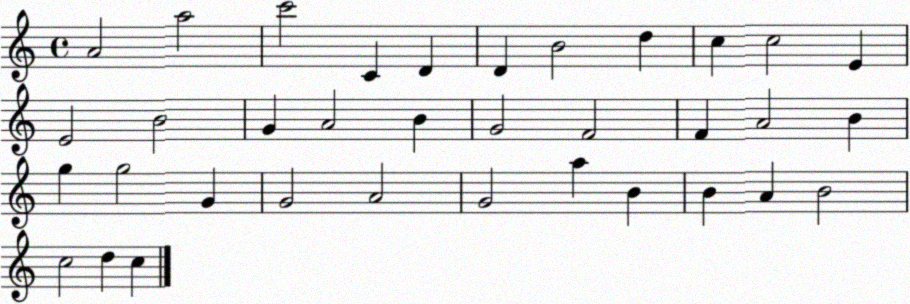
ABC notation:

X:1
T:
M:C
L:1/8
K:C
A4 a4 | c'4 C2 D2 | D2 B4 d2 | c2 c4 E2 |
E4 B4 | G2 A4 B2 | G4 F4 | F2 A4 B2 |
g2 g4 G2 | G4 A4 | G4 a2 B2 | B2 A2 B4 |
c4 d2 c2 |]